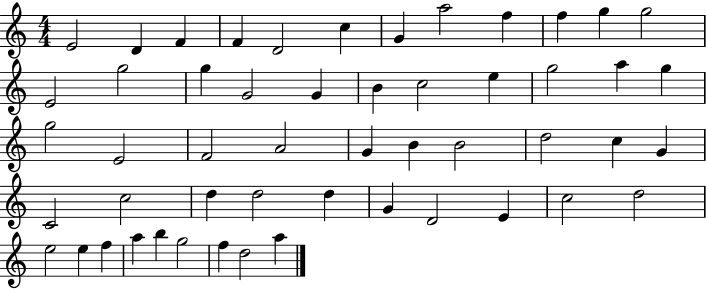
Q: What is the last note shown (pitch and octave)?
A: A5